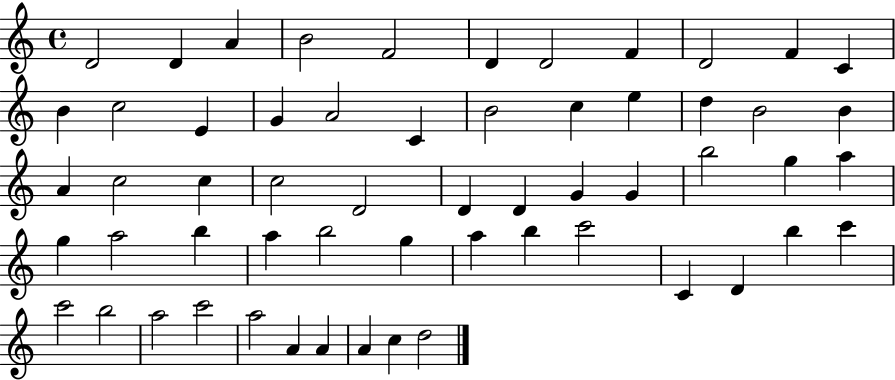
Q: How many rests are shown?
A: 0